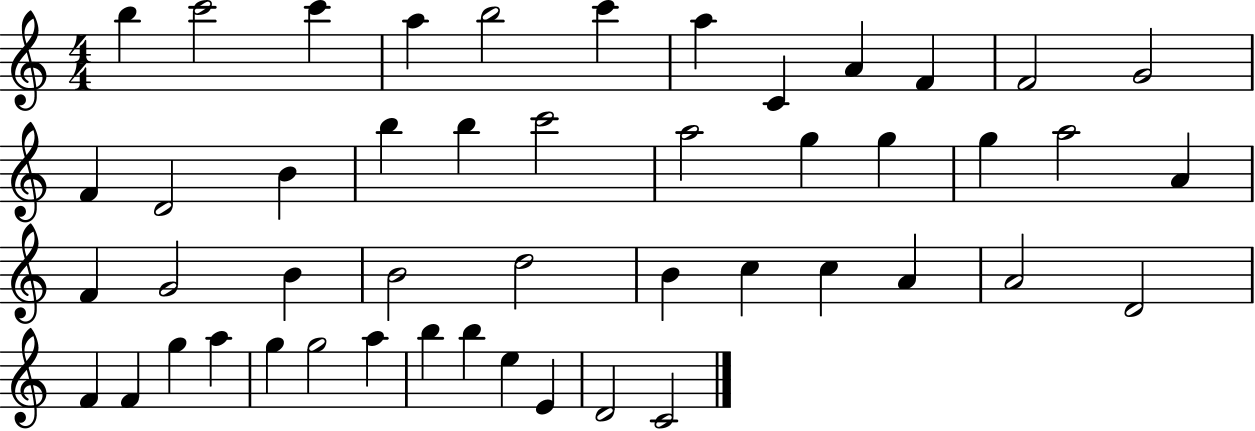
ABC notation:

X:1
T:
M:4/4
L:1/8
K:C
b2 c'4 c'2 | a2 b4 c'2 | a2 C2 A2 F2 | F4 G4 |
F2 D4 B2 | b2 b2 c'4 | a4 g2 g2 | g2 a4 A2 |
F2 G4 B2 | B4 d4 | B2 c2 c2 A2 | A4 D4 |
F2 F2 g2 a2 | g2 g4 a2 | b2 b2 e2 E2 | D4 C4 |]